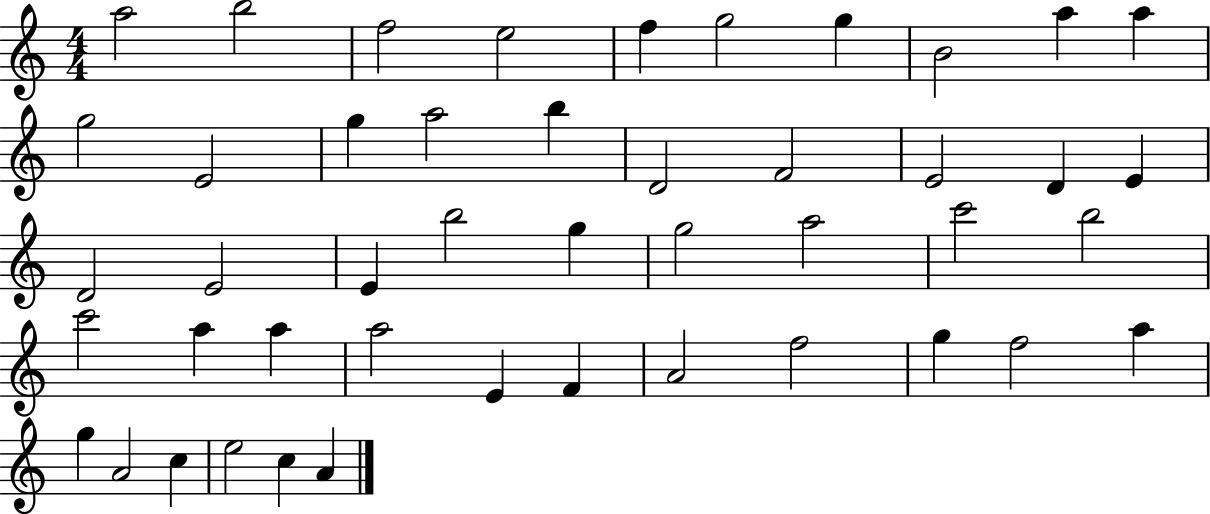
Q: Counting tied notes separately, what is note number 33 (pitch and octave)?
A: A5